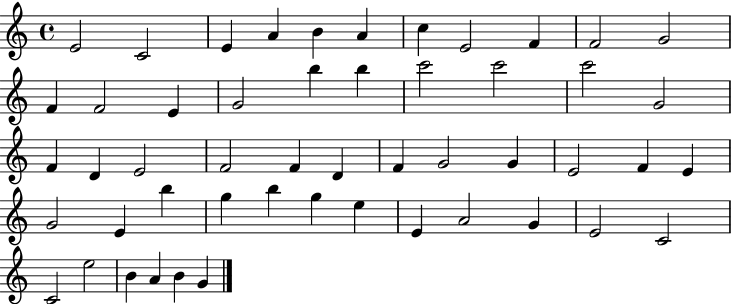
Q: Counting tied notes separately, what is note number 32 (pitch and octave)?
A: F4